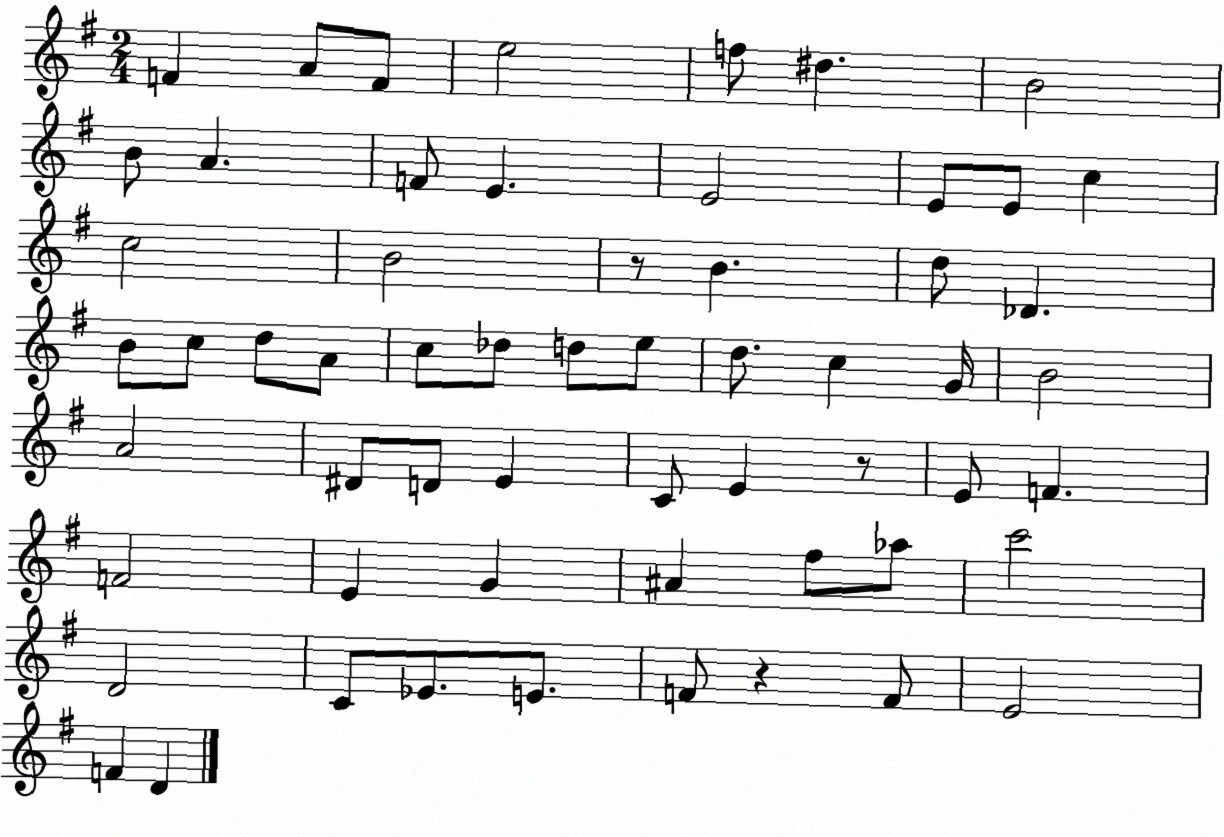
X:1
T:
M:2/4
L:1/8
K:G
=F2 A =F | e4 | =f ^d3 | B4 |
B A3 | =F E3 | E4 | E E c2 |
c4 | B4 | z B3 | d _D3 |
B c d A | c _d =d e | d3/2 c2 G/2 | B4 |
A4 | ^D =D E2 | C E2 z | E =F3 |
=F4 | E2 G2 | ^A2 f _a | c'4 |
D4 | C _E3/2 =E3/2 | =F z2 =F | E4 |
=F2 D2 |]